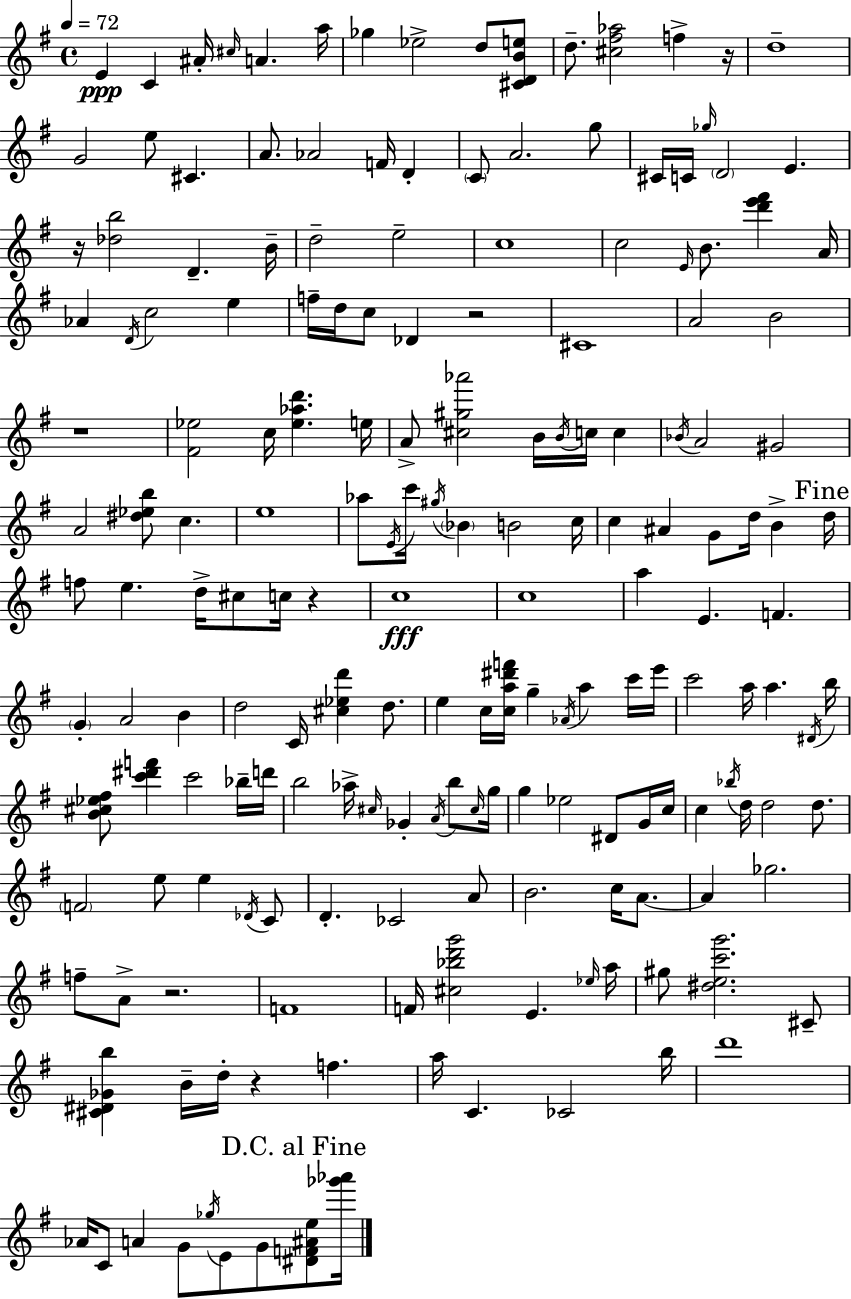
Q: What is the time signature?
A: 4/4